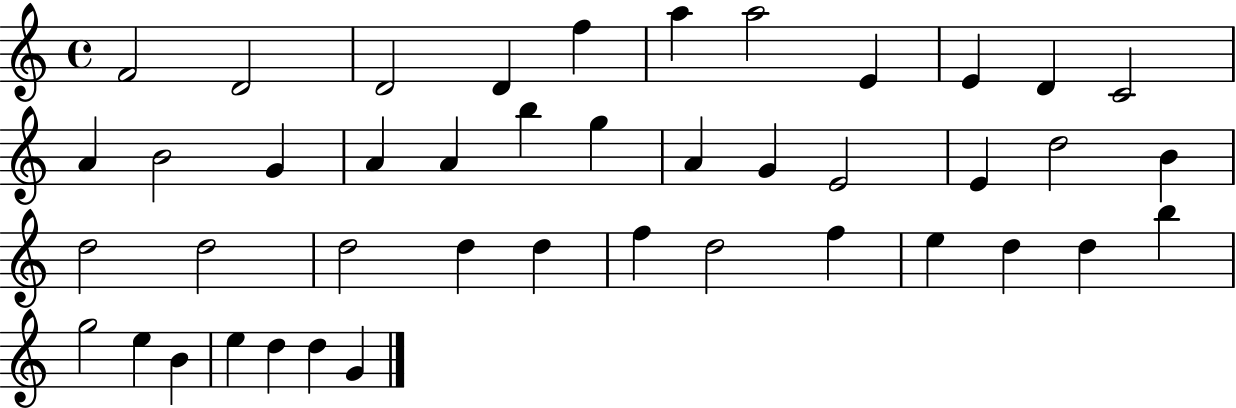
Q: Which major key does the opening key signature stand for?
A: C major